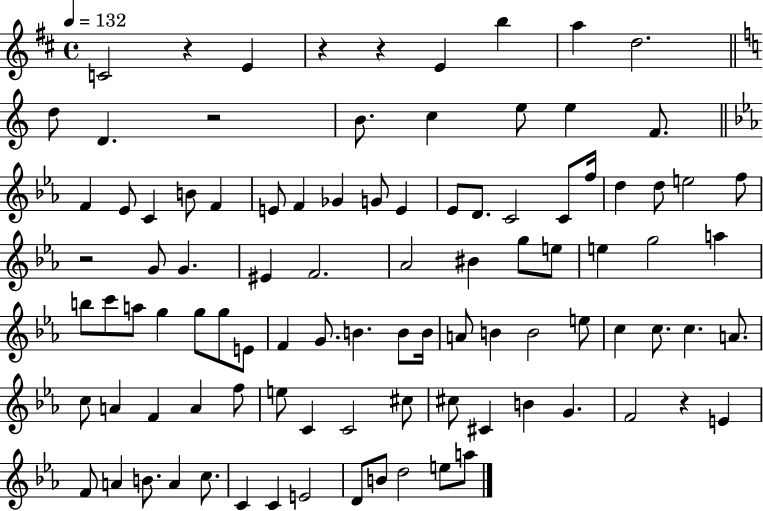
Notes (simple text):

C4/h R/q E4/q R/q R/q E4/q B5/q A5/q D5/h. D5/e D4/q. R/h B4/e. C5/q E5/e E5/q F4/e. F4/q Eb4/e C4/q B4/e F4/q E4/e F4/q Gb4/q G4/e E4/q Eb4/e D4/e. C4/h C4/e F5/s D5/q D5/e E5/h F5/e R/h G4/e G4/q. E#4/q F4/h. Ab4/h B#4/q G5/e E5/e E5/q G5/h A5/q B5/e C6/e A5/e G5/q G5/e G5/e E4/e F4/q G4/e. B4/q. B4/e B4/s A4/e B4/q B4/h E5/e C5/q C5/e. C5/q. A4/e. C5/e A4/q F4/q A4/q F5/e E5/e C4/q C4/h C#5/e C#5/e C#4/q B4/q G4/q. F4/h R/q E4/q F4/e A4/q B4/e. A4/q C5/e. C4/q C4/q E4/h D4/e B4/e D5/h E5/e A5/e